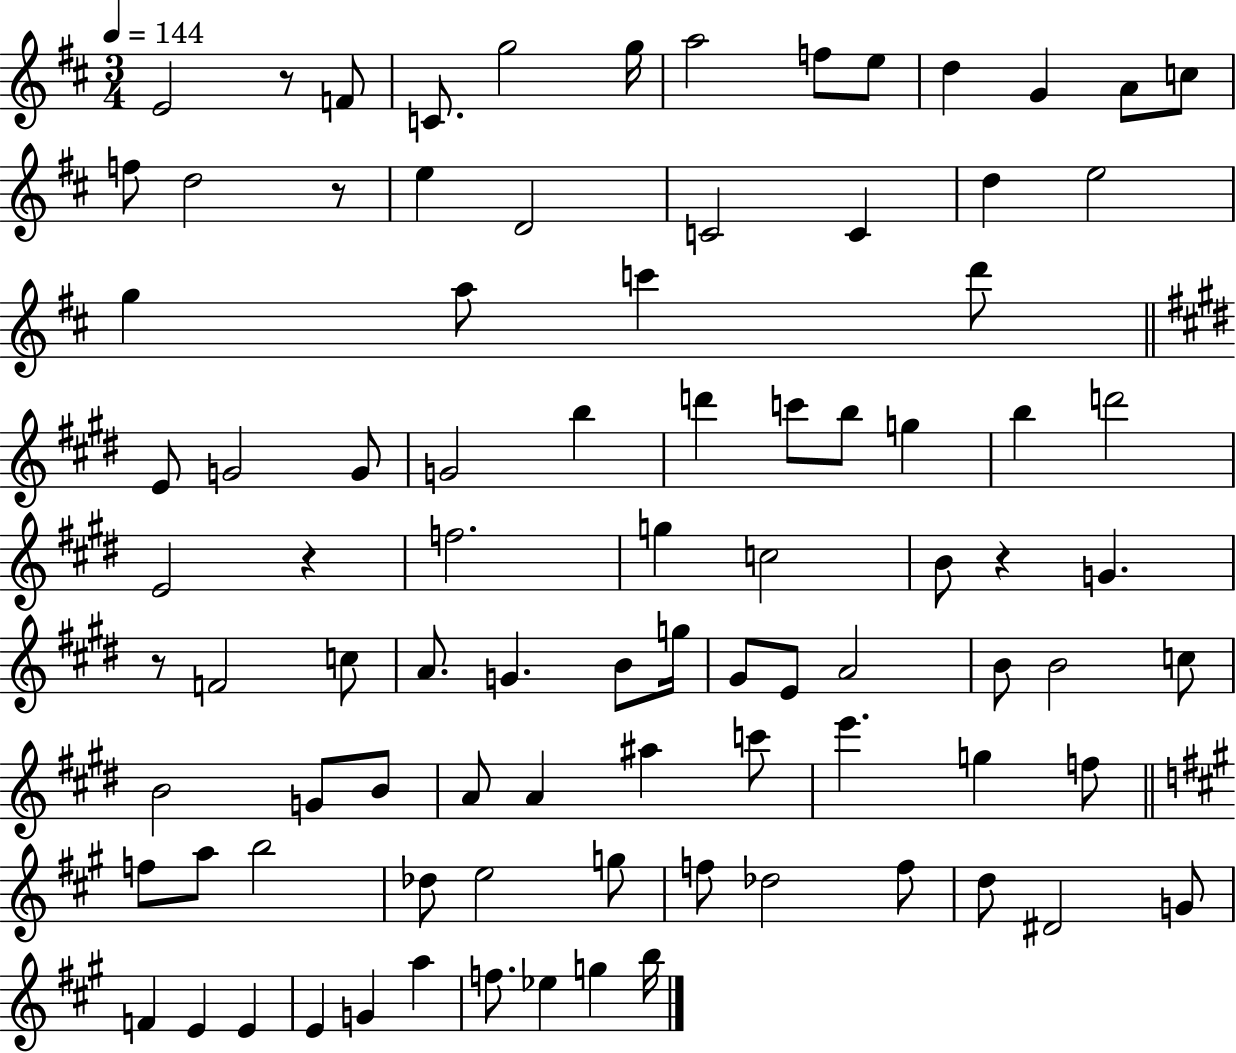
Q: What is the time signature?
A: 3/4